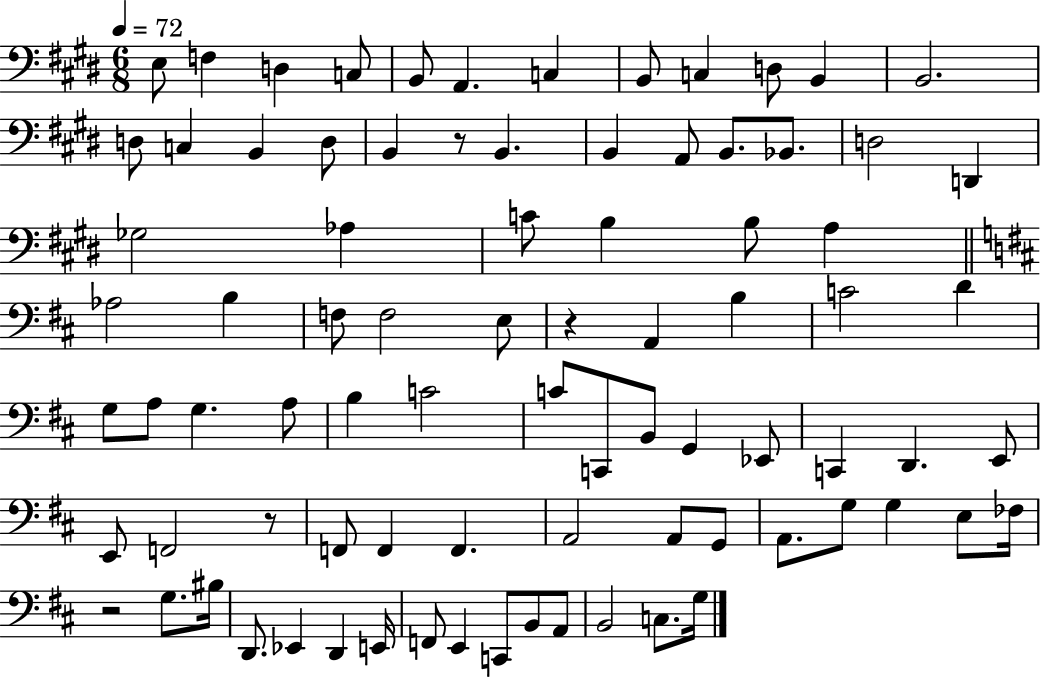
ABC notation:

X:1
T:
M:6/8
L:1/8
Q:1/4=72
K:E clef=bass
E, =F,2 =D,2 =C, | B,, A,,3 =C,2 | B,, =C,2 =D, B,,2 | B,,6 |
=D, =C,2 B,,2 =D, | B,,2 z B,,3 | B,,2 A,, B,,3/2 _B,,3/2 | =D,4 =D,,2 |
_G,4 _A,2 | =C B,2 B, A,2 ||
K:D clef=bass
_A,4 B,2 | =F, =F,4 E, | z2 A,,2 B,2 | =C4 D2 |
G, A, G,3 A, | B,2 =C4 | =C =C,, B,, G,,2 _E,, | =C,,2 D,,3 E,, |
E,, =F,,4 z | =F,, =F,,2 =F,,3 | A,,4 A,, G,, | A,,3/2 G, G,2 E, _F,/2 |
z4 G,3/2 ^B,/2 | D,,3/2 _E,,2 D,,2 =E,,/2 | =F,, E,,2 =C,, B,, A,, | B,,4 =C,3/2 G,/2 |]